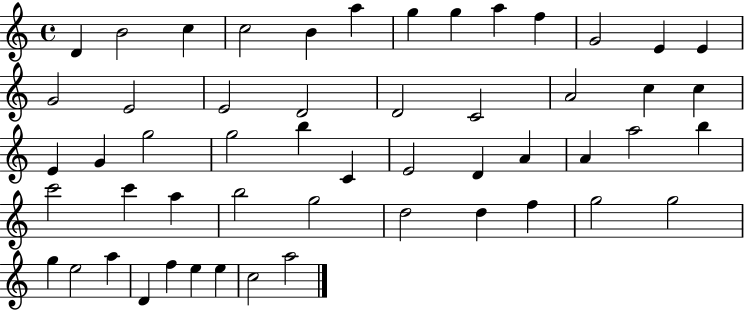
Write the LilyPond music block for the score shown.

{
  \clef treble
  \time 4/4
  \defaultTimeSignature
  \key c \major
  d'4 b'2 c''4 | c''2 b'4 a''4 | g''4 g''4 a''4 f''4 | g'2 e'4 e'4 | \break g'2 e'2 | e'2 d'2 | d'2 c'2 | a'2 c''4 c''4 | \break e'4 g'4 g''2 | g''2 b''4 c'4 | e'2 d'4 a'4 | a'4 a''2 b''4 | \break c'''2 c'''4 a''4 | b''2 g''2 | d''2 d''4 f''4 | g''2 g''2 | \break g''4 e''2 a''4 | d'4 f''4 e''4 e''4 | c''2 a''2 | \bar "|."
}